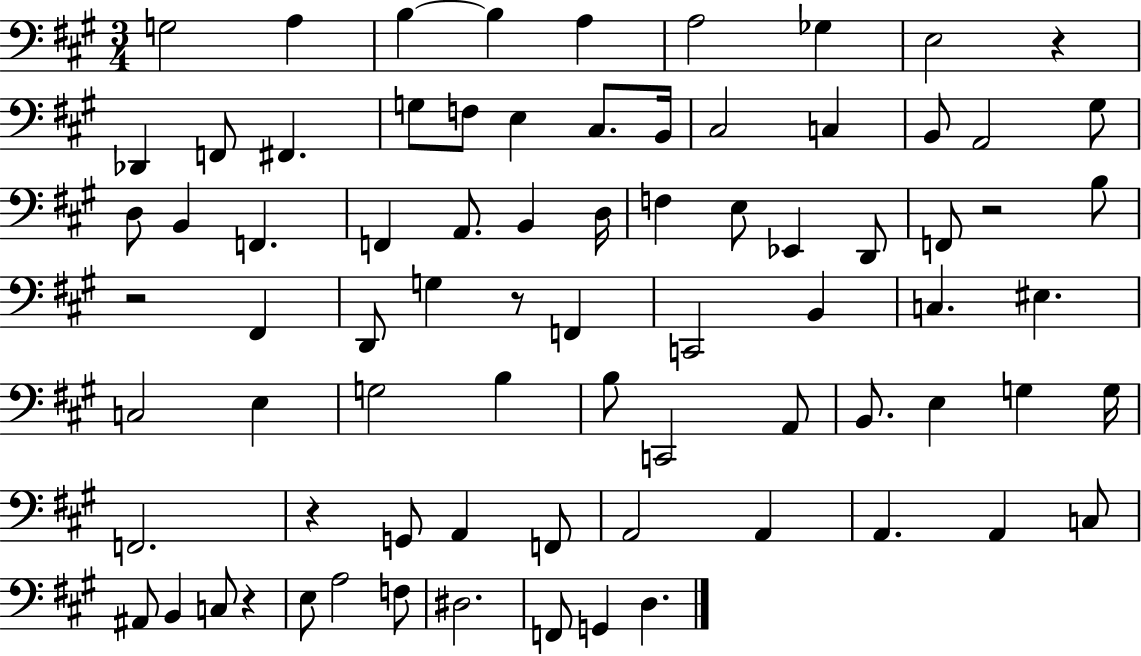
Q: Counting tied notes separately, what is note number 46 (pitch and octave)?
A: B3